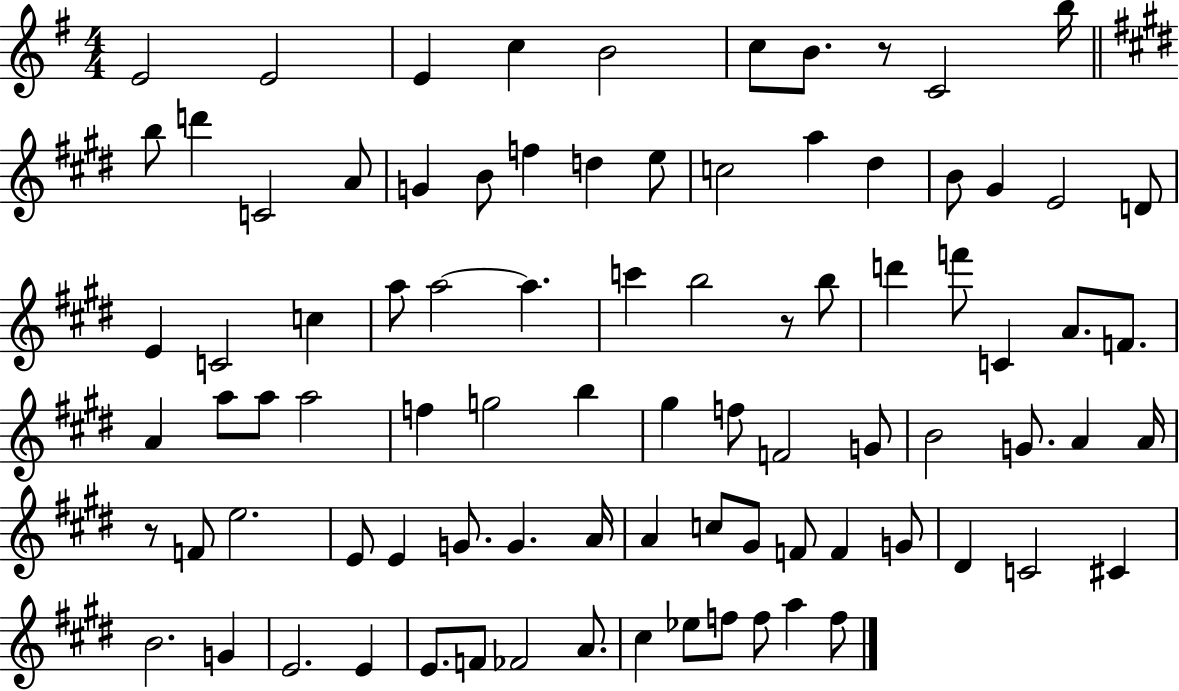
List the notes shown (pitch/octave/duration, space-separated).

E4/h E4/h E4/q C5/q B4/h C5/e B4/e. R/e C4/h B5/s B5/e D6/q C4/h A4/e G4/q B4/e F5/q D5/q E5/e C5/h A5/q D#5/q B4/e G#4/q E4/h D4/e E4/q C4/h C5/q A5/e A5/h A5/q. C6/q B5/h R/e B5/e D6/q F6/e C4/q A4/e. F4/e. A4/q A5/e A5/e A5/h F5/q G5/h B5/q G#5/q F5/e F4/h G4/e B4/h G4/e. A4/q A4/s R/e F4/e E5/h. E4/e E4/q G4/e. G4/q. A4/s A4/q C5/e G#4/e F4/e F4/q G4/e D#4/q C4/h C#4/q B4/h. G4/q E4/h. E4/q E4/e. F4/e Fb4/h A4/e. C#5/q Eb5/e F5/e F5/e A5/q F5/e